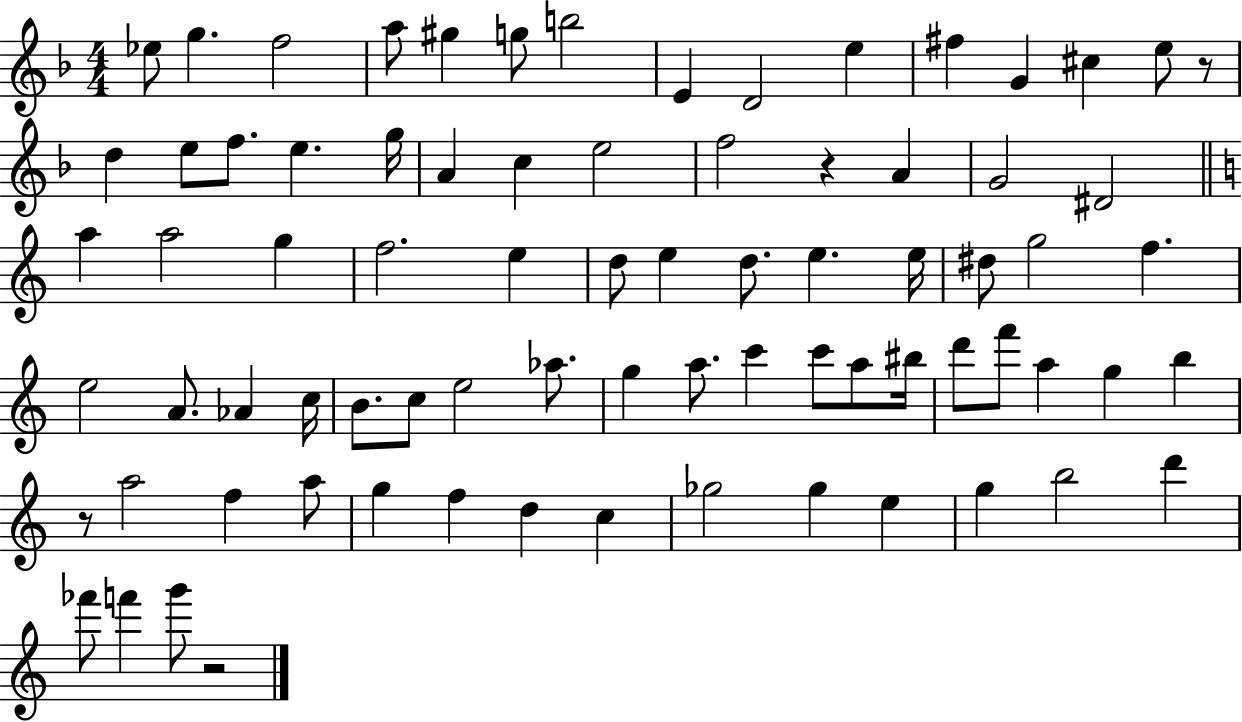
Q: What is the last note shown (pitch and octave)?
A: G6